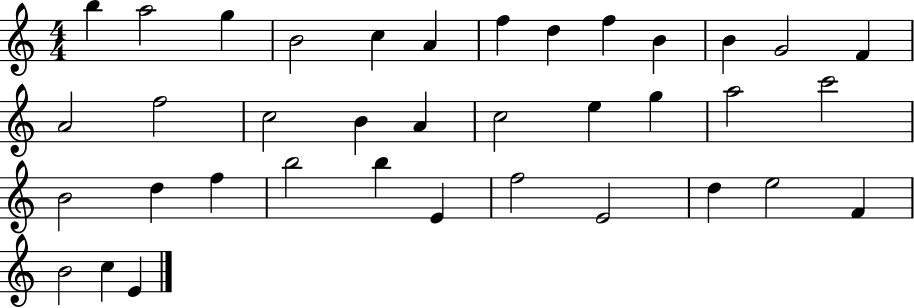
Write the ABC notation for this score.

X:1
T:
M:4/4
L:1/8
K:C
b2 a4 g2 | B4 c2 A2 | f2 d2 f2 B2 | B2 G4 F2 |
A4 f4 | c4 B2 A2 | c4 e2 g2 | a4 c'4 |
B4 d2 f2 | b4 b2 E2 | f4 E4 | d2 e4 F2 |
B4 c2 E2 |]